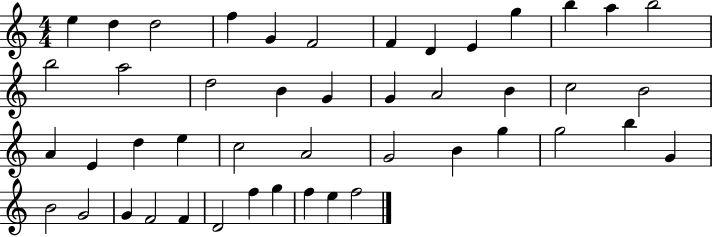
E5/q D5/q D5/h F5/q G4/q F4/h F4/q D4/q E4/q G5/q B5/q A5/q B5/h B5/h A5/h D5/h B4/q G4/q G4/q A4/h B4/q C5/h B4/h A4/q E4/q D5/q E5/q C5/h A4/h G4/h B4/q G5/q G5/h B5/q G4/q B4/h G4/h G4/q F4/h F4/q D4/h F5/q G5/q F5/q E5/q F5/h